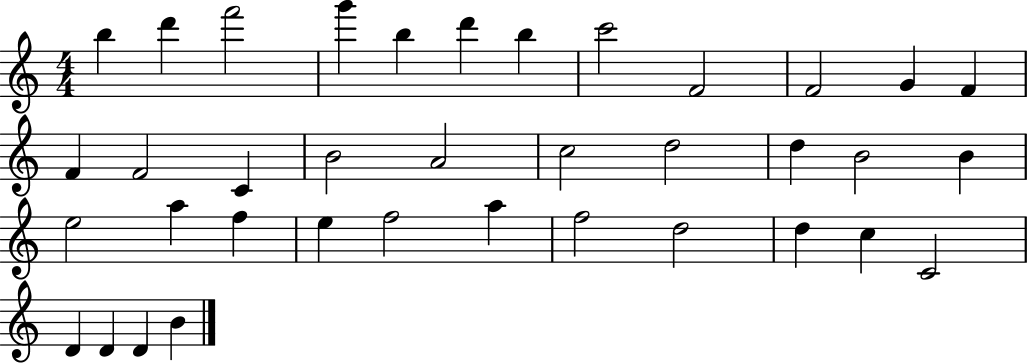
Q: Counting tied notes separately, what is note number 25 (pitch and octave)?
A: F5